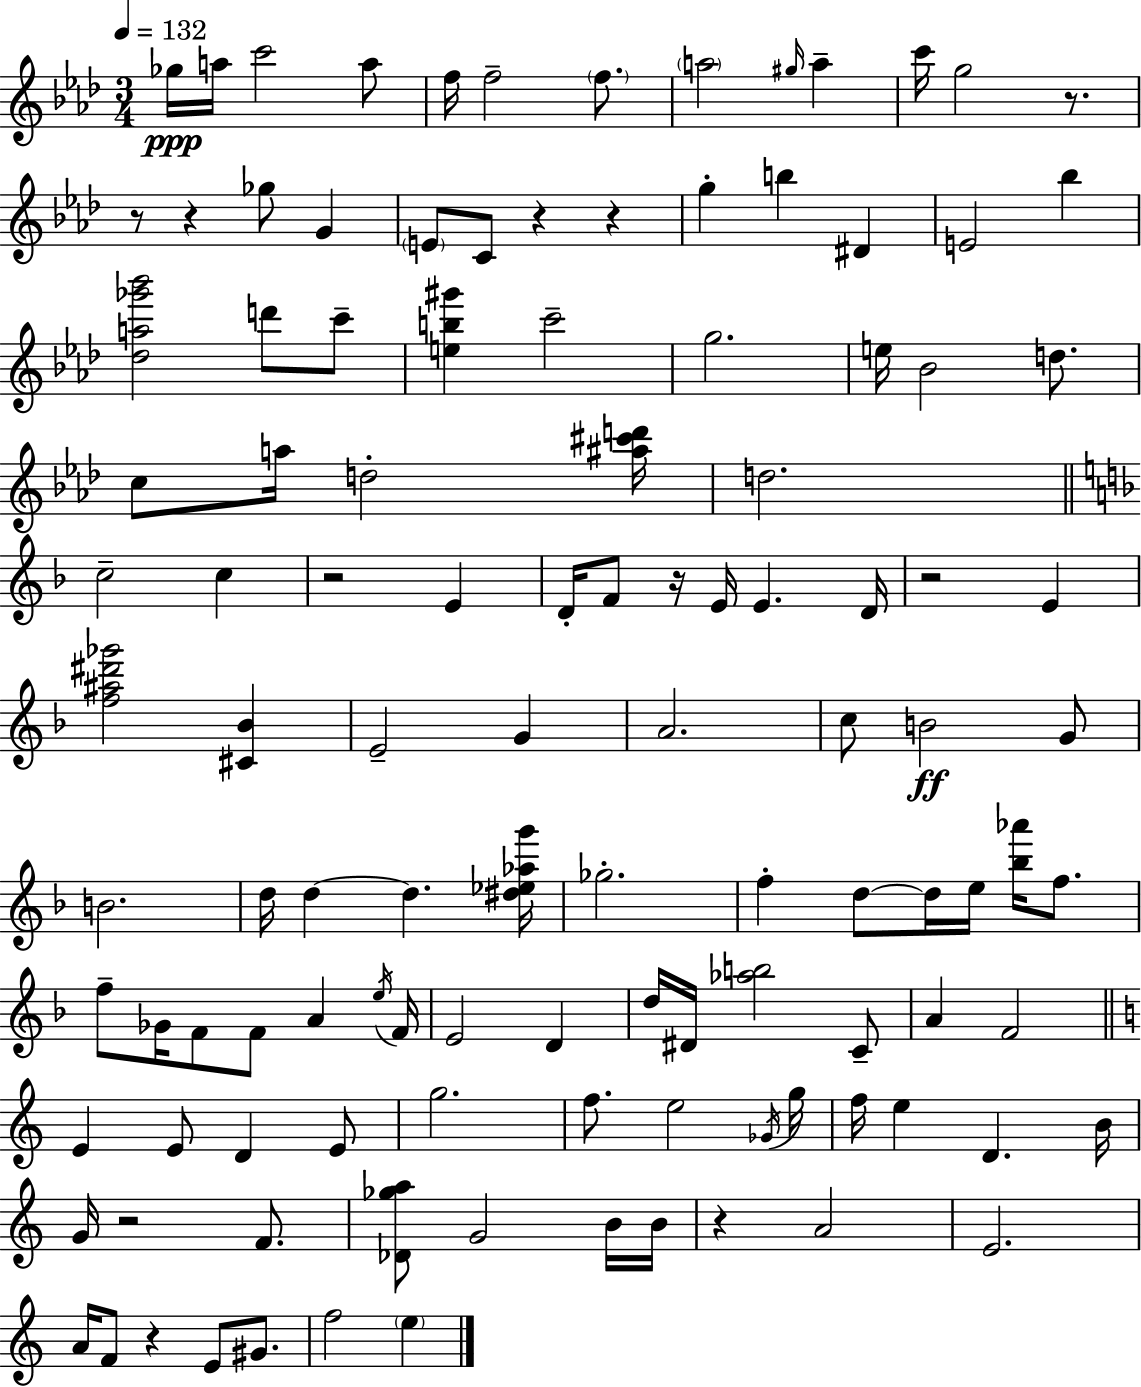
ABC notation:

X:1
T:
M:3/4
L:1/8
Q:1/4=132
K:Fm
!ppp!_g/2 =a/2 c'4 =a | f/2 !tenuto!f4 f3/2 | =a4 {^g/2} !tenuto!=a2 | c'/2 g4 z3/2 |
z z2 _g =G2 | =E C z2 z2 | .g2 =b2 ^D2 | =E4 b2 |
[d=a_g'b']4 =d' !tenuto!c' | [=e=b^g']2 !tenuto!c'4 | g6 | =e/2 B4 =d3/2 |
c =a/2 .=d4 [^a^c'=d']/2 | =d6 ||
K:F
!tenuto!c4 c2 | z4 E2 | .D/2 F z/2 E/2 E3 D/2 | z4 E2 |
[f^a^d'_g']4 [^CB]2 | !tenuto!E4 G2 | A6 | c !ff!=B4 G |
=B6 | d/2 d2- d3 [^d_e_ag']/2 | ._g6 | .f2 d- d/2 e/2 [b_a']/2 f3/2 |
!tenuto!f _G/2 F F A2 {/e/2} F/2 | E4 D2 | d/2 ^D/2 [_a=b]4 !tenuto!C | A2 F4 ||
K:C
E2 E D2 E | g6 | f3/2 e4 {/_G/2} =g/2 | f/2 e2 D3 B/2 |
G/2 z4 F3/2 | [_D_ga] =G4 B/2 B/2 | z2 A4 | E6 |
A/2 F z2 E ^G3/2 | f4 e2 |]